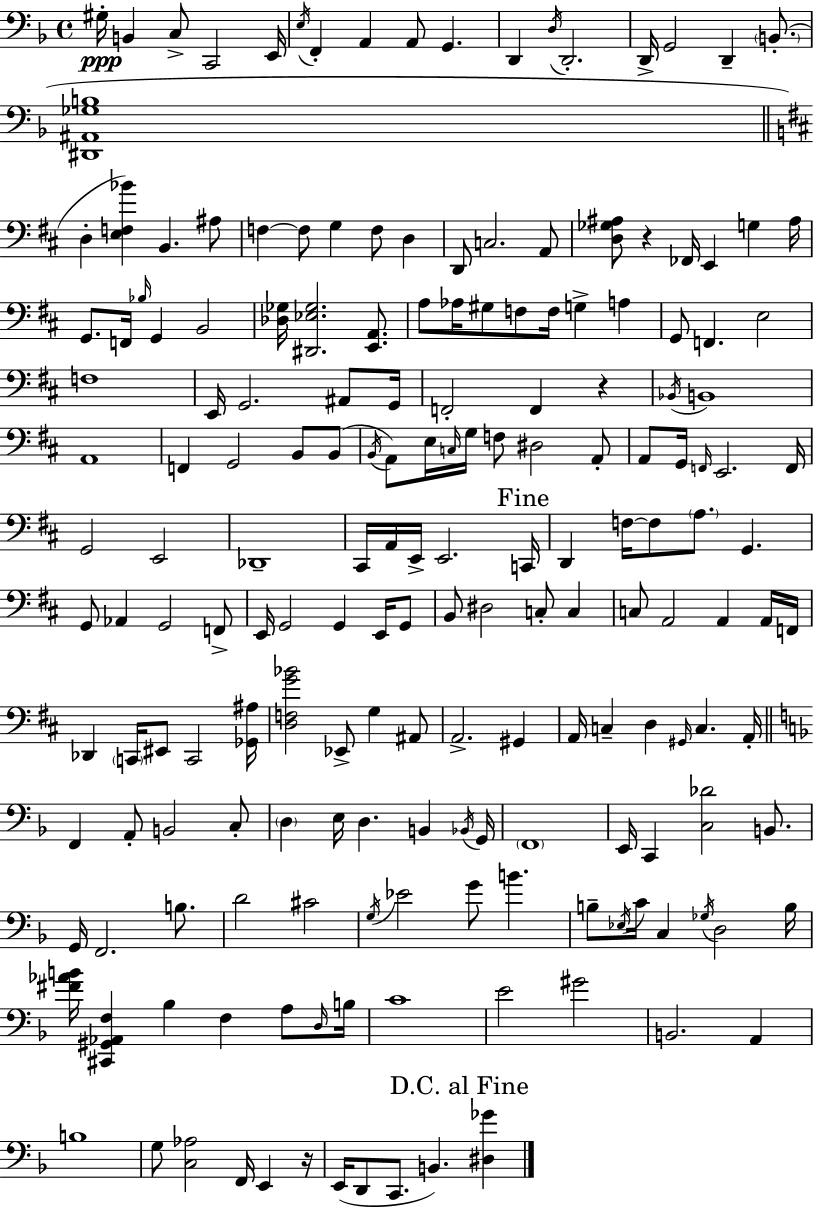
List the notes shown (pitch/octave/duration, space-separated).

G#3/s B2/q C3/e C2/h E2/s {E3/s} F2/q A2/q A2/e G2/q. D2/q {D3/s} D2/h. D2/s G2/h D2/q B2/e. [D#2,A#2,Gb3,B3]/w D3/q [E3,F3,Bb4]/q B2/q. A#3/e F3/q F3/e G3/q F3/e D3/q D2/e C3/h. A2/e [D3,Gb3,A#3]/e R/q Fb2/s E2/q G3/q A#3/s G2/e. F2/s {Bb3/s} G2/q B2/h [Db3,Gb3]/s [D#2,Eb3,Gb3]/h. [E2,A2]/e. A3/e Ab3/s G#3/e F3/e F3/s G3/q A3/q G2/e F2/q. E3/h F3/w E2/s G2/h. A#2/e G2/s F2/h F2/q R/q {Bb2/s} B2/w A2/w F2/q G2/h B2/e B2/e {B2/s} A2/e E3/s {C3/s} G3/s F3/e D#3/h A2/e A2/e G2/s {F2/s} E2/h. F2/s G2/h E2/h Db2/w C#2/s A2/s E2/s E2/h. C2/s D2/q F3/s F3/e A3/e. G2/q. G2/e Ab2/q G2/h F2/e E2/s G2/h G2/q E2/s G2/e B2/e D#3/h C3/e C3/q C3/e A2/h A2/q A2/s F2/s Db2/q C2/s E#2/e C2/h [Gb2,A#3]/s [D3,F3,G4,Bb4]/h Eb2/e G3/q A#2/e A2/h. G#2/q A2/s C3/q D3/q {G#2/s} C3/q. A2/s F2/q A2/e B2/h C3/e D3/q E3/s D3/q. B2/q {Bb2/s} G2/s F2/w E2/s C2/q [C3,Db4]/h B2/e. G2/s F2/h. B3/e. D4/h C#4/h {G3/s} Eb4/h G4/e B4/q. B3/e {Eb3/s} C4/s C3/q {Gb3/s} D3/h B3/s [F#4,Ab4,B4]/s [C#2,G#2,Ab2,F3]/q Bb3/q F3/q A3/e {D3/s} B3/s C4/w E4/h G#4/h B2/h. A2/q B3/w G3/e [C3,Ab3]/h F2/s E2/q R/s E2/s D2/e C2/e. B2/q. [D#3,Gb4]/q